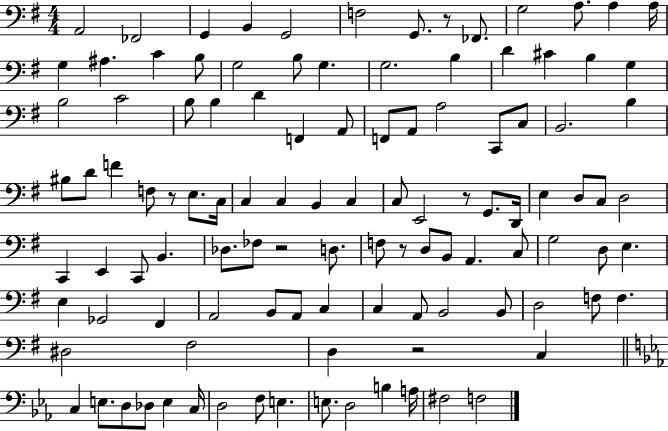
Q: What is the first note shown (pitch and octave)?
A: A2